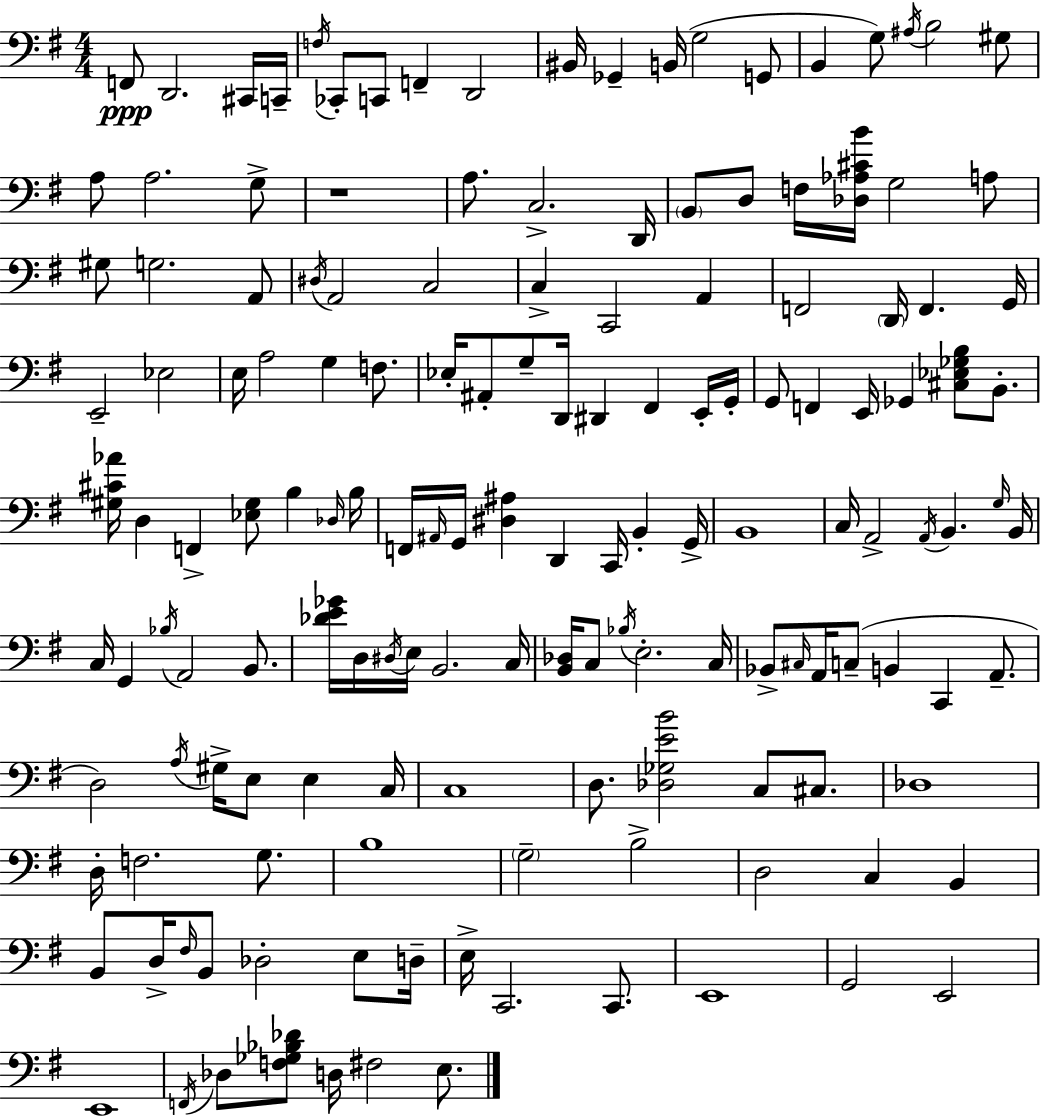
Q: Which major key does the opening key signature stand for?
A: G major